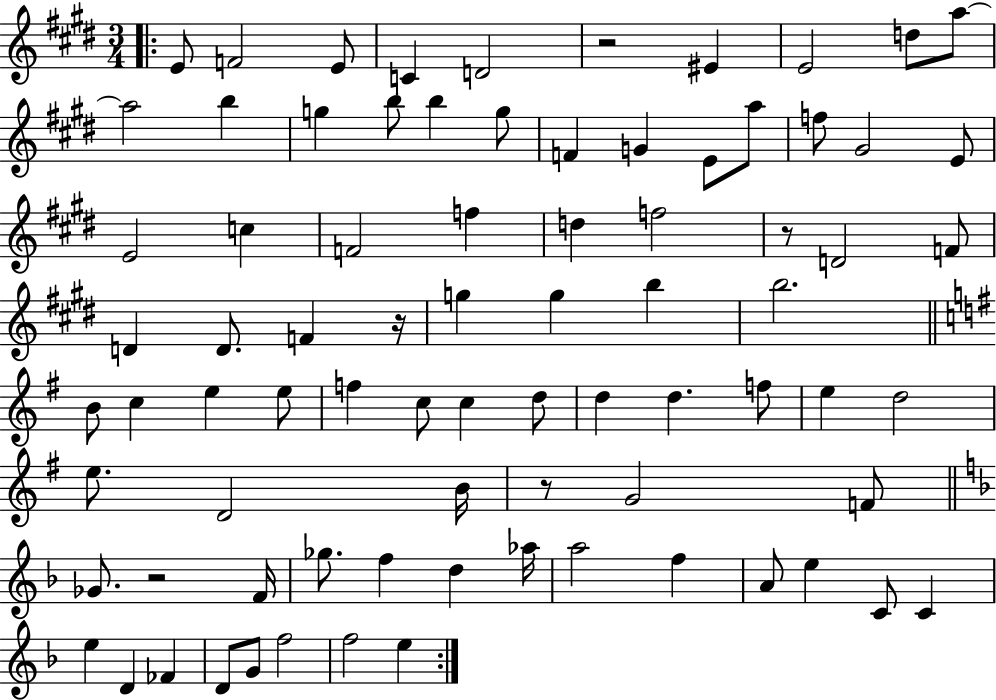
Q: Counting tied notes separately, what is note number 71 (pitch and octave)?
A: D4